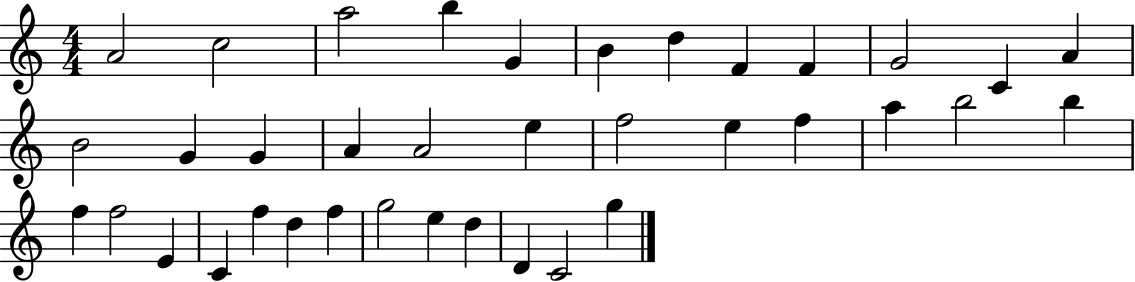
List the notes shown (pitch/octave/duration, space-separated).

A4/h C5/h A5/h B5/q G4/q B4/q D5/q F4/q F4/q G4/h C4/q A4/q B4/h G4/q G4/q A4/q A4/h E5/q F5/h E5/q F5/q A5/q B5/h B5/q F5/q F5/h E4/q C4/q F5/q D5/q F5/q G5/h E5/q D5/q D4/q C4/h G5/q